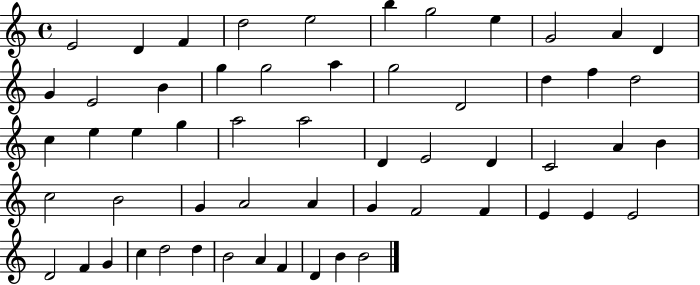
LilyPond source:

{
  \clef treble
  \time 4/4
  \defaultTimeSignature
  \key c \major
  e'2 d'4 f'4 | d''2 e''2 | b''4 g''2 e''4 | g'2 a'4 d'4 | \break g'4 e'2 b'4 | g''4 g''2 a''4 | g''2 d'2 | d''4 f''4 d''2 | \break c''4 e''4 e''4 g''4 | a''2 a''2 | d'4 e'2 d'4 | c'2 a'4 b'4 | \break c''2 b'2 | g'4 a'2 a'4 | g'4 f'2 f'4 | e'4 e'4 e'2 | \break d'2 f'4 g'4 | c''4 d''2 d''4 | b'2 a'4 f'4 | d'4 b'4 b'2 | \break \bar "|."
}